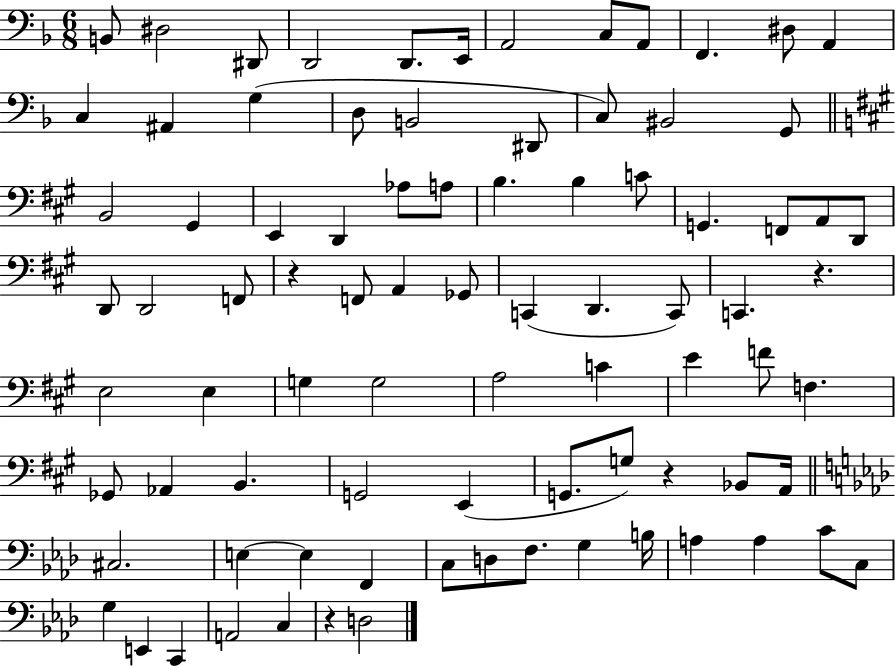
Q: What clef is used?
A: bass